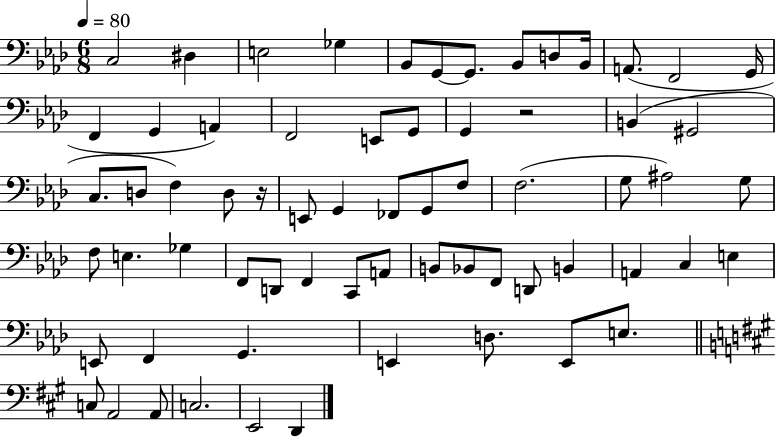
X:1
T:
M:6/8
L:1/8
Q:1/4=80
K:Ab clef=bass
C,4 ^D,2 | =E,4 _G,2 | B,, G,,- G,,3/2 B,, =D, B,,/2 | (=A,,3/2 F,,4 G,,/2 |
F,,2 G,,2 =A,,2) | F,,4 =E,, G,, | G,,2 z4 | (=B,,2 ^G,,4 |
C,3/2 =D, F,2) =D, z/2 | =E,, G,,2 _F,, G,, =F, | (F,6 | G, ^A,4) G, |
F, =E,3 _G,2 | F,, =D,, F,,2 C,, =A,, | =B,, _B,, F,, =D,, =B,,2 | =A,,2 C,2 =E,2 |
=E,, F,,2 G,,3 | =E,,2 =D,3/2 =E,, =E,3/2 ||
K:A clef=bass
=C, A,,4 A,, | =C,6 | E,,4 D,,2 |]